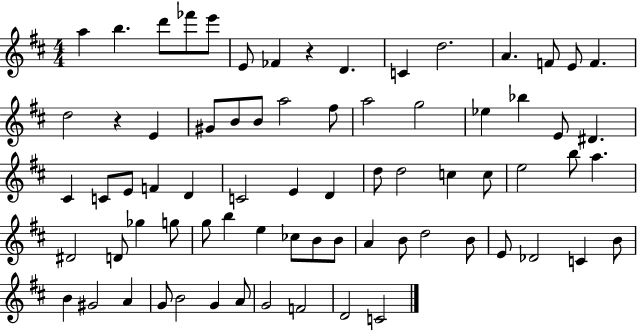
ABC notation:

X:1
T:
M:4/4
L:1/8
K:D
a2 b3 d' _f' e' | E _F2 z2 D3 | =C2 d6 | A3 =F E =F3 |
d4 z2 E2 | ^G B B a4 f | a4 g4 | _e2 _b2 =E ^D3 |
C2 =C E =F2 D2 | =C4 E2 D2 | d d4 =c2 =c | e4 b a3 |
^D4 =D _g2 =g | g b2 e2 _c B B | A2 B d4 B | E _D4 =C2 B |
B2 ^G4 A2 | G B4 G2 A | G4 =F4 | D4 =C4 |]